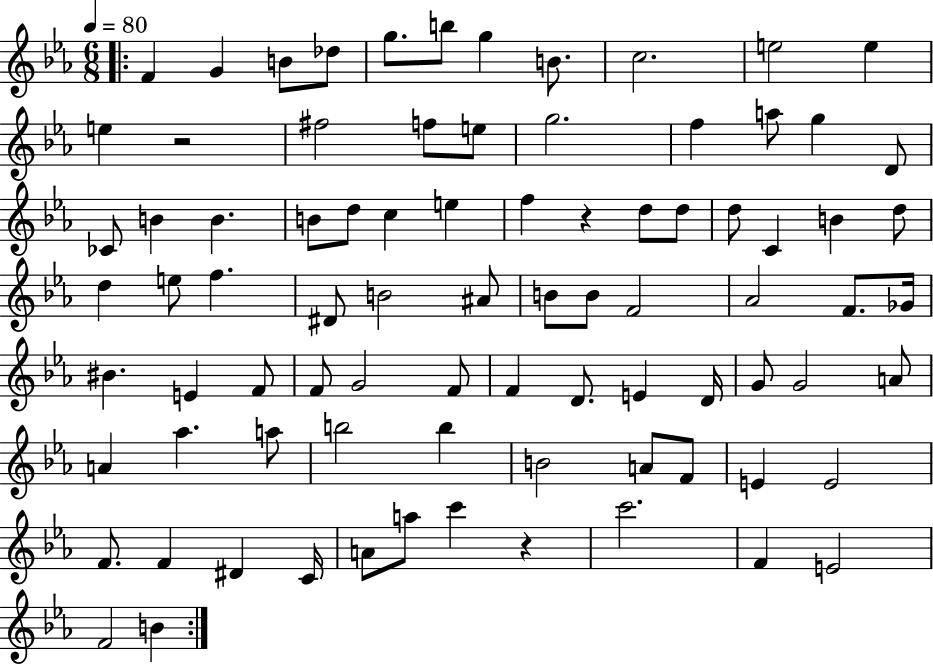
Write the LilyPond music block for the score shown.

{
  \clef treble
  \numericTimeSignature
  \time 6/8
  \key ees \major
  \tempo 4 = 80
  \repeat volta 2 { \bar ".|:" f'4 g'4 b'8 des''8 | g''8. b''8 g''4 b'8. | c''2. | e''2 e''4 | \break e''4 r2 | fis''2 f''8 e''8 | g''2. | f''4 a''8 g''4 d'8 | \break ces'8 b'4 b'4. | b'8 d''8 c''4 e''4 | f''4 r4 d''8 d''8 | d''8 c'4 b'4 d''8 | \break d''4 e''8 f''4. | dis'8 b'2 ais'8 | b'8 b'8 f'2 | aes'2 f'8. ges'16 | \break bis'4. e'4 f'8 | f'8 g'2 f'8 | f'4 d'8. e'4 d'16 | g'8 g'2 a'8 | \break a'4 aes''4. a''8 | b''2 b''4 | b'2 a'8 f'8 | e'4 e'2 | \break f'8. f'4 dis'4 c'16 | a'8 a''8 c'''4 r4 | c'''2. | f'4 e'2 | \break f'2 b'4 | }
}